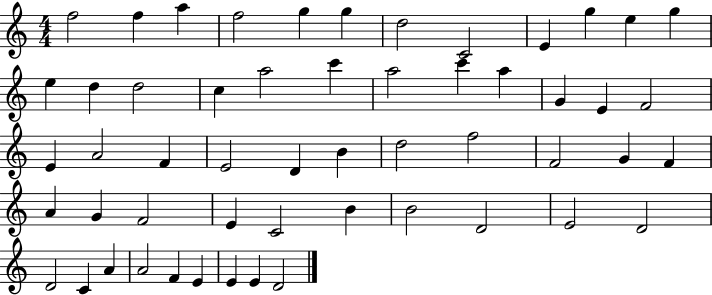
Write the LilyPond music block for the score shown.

{
  \clef treble
  \numericTimeSignature
  \time 4/4
  \key c \major
  f''2 f''4 a''4 | f''2 g''4 g''4 | d''2 c'2 | e'4 g''4 e''4 g''4 | \break e''4 d''4 d''2 | c''4 a''2 c'''4 | a''2 c'''4 a''4 | g'4 e'4 f'2 | \break e'4 a'2 f'4 | e'2 d'4 b'4 | d''2 f''2 | f'2 g'4 f'4 | \break a'4 g'4 f'2 | e'4 c'2 b'4 | b'2 d'2 | e'2 d'2 | \break d'2 c'4 a'4 | a'2 f'4 e'4 | e'4 e'4 d'2 | \bar "|."
}